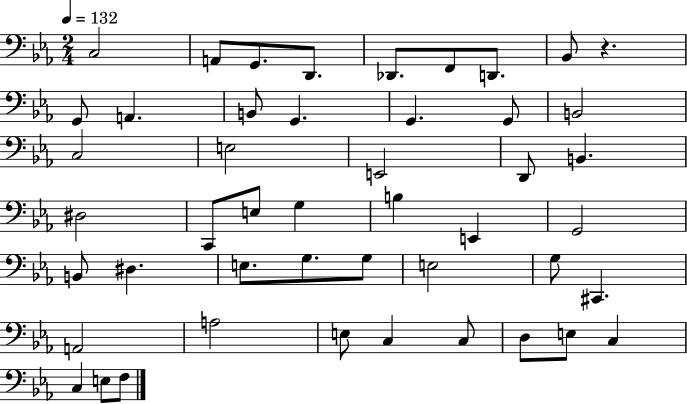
C3/h A2/e G2/e. D2/e. Db2/e. F2/e D2/e. Bb2/e R/q. G2/e A2/q. B2/e G2/q. G2/q. G2/e B2/h C3/h E3/h E2/h D2/e B2/q. D#3/h C2/e E3/e G3/q B3/q E2/q G2/h B2/e D#3/q. E3/e. G3/e. G3/e E3/h G3/e C#2/q. A2/h A3/h E3/e C3/q C3/e D3/e E3/e C3/q C3/q E3/e F3/e